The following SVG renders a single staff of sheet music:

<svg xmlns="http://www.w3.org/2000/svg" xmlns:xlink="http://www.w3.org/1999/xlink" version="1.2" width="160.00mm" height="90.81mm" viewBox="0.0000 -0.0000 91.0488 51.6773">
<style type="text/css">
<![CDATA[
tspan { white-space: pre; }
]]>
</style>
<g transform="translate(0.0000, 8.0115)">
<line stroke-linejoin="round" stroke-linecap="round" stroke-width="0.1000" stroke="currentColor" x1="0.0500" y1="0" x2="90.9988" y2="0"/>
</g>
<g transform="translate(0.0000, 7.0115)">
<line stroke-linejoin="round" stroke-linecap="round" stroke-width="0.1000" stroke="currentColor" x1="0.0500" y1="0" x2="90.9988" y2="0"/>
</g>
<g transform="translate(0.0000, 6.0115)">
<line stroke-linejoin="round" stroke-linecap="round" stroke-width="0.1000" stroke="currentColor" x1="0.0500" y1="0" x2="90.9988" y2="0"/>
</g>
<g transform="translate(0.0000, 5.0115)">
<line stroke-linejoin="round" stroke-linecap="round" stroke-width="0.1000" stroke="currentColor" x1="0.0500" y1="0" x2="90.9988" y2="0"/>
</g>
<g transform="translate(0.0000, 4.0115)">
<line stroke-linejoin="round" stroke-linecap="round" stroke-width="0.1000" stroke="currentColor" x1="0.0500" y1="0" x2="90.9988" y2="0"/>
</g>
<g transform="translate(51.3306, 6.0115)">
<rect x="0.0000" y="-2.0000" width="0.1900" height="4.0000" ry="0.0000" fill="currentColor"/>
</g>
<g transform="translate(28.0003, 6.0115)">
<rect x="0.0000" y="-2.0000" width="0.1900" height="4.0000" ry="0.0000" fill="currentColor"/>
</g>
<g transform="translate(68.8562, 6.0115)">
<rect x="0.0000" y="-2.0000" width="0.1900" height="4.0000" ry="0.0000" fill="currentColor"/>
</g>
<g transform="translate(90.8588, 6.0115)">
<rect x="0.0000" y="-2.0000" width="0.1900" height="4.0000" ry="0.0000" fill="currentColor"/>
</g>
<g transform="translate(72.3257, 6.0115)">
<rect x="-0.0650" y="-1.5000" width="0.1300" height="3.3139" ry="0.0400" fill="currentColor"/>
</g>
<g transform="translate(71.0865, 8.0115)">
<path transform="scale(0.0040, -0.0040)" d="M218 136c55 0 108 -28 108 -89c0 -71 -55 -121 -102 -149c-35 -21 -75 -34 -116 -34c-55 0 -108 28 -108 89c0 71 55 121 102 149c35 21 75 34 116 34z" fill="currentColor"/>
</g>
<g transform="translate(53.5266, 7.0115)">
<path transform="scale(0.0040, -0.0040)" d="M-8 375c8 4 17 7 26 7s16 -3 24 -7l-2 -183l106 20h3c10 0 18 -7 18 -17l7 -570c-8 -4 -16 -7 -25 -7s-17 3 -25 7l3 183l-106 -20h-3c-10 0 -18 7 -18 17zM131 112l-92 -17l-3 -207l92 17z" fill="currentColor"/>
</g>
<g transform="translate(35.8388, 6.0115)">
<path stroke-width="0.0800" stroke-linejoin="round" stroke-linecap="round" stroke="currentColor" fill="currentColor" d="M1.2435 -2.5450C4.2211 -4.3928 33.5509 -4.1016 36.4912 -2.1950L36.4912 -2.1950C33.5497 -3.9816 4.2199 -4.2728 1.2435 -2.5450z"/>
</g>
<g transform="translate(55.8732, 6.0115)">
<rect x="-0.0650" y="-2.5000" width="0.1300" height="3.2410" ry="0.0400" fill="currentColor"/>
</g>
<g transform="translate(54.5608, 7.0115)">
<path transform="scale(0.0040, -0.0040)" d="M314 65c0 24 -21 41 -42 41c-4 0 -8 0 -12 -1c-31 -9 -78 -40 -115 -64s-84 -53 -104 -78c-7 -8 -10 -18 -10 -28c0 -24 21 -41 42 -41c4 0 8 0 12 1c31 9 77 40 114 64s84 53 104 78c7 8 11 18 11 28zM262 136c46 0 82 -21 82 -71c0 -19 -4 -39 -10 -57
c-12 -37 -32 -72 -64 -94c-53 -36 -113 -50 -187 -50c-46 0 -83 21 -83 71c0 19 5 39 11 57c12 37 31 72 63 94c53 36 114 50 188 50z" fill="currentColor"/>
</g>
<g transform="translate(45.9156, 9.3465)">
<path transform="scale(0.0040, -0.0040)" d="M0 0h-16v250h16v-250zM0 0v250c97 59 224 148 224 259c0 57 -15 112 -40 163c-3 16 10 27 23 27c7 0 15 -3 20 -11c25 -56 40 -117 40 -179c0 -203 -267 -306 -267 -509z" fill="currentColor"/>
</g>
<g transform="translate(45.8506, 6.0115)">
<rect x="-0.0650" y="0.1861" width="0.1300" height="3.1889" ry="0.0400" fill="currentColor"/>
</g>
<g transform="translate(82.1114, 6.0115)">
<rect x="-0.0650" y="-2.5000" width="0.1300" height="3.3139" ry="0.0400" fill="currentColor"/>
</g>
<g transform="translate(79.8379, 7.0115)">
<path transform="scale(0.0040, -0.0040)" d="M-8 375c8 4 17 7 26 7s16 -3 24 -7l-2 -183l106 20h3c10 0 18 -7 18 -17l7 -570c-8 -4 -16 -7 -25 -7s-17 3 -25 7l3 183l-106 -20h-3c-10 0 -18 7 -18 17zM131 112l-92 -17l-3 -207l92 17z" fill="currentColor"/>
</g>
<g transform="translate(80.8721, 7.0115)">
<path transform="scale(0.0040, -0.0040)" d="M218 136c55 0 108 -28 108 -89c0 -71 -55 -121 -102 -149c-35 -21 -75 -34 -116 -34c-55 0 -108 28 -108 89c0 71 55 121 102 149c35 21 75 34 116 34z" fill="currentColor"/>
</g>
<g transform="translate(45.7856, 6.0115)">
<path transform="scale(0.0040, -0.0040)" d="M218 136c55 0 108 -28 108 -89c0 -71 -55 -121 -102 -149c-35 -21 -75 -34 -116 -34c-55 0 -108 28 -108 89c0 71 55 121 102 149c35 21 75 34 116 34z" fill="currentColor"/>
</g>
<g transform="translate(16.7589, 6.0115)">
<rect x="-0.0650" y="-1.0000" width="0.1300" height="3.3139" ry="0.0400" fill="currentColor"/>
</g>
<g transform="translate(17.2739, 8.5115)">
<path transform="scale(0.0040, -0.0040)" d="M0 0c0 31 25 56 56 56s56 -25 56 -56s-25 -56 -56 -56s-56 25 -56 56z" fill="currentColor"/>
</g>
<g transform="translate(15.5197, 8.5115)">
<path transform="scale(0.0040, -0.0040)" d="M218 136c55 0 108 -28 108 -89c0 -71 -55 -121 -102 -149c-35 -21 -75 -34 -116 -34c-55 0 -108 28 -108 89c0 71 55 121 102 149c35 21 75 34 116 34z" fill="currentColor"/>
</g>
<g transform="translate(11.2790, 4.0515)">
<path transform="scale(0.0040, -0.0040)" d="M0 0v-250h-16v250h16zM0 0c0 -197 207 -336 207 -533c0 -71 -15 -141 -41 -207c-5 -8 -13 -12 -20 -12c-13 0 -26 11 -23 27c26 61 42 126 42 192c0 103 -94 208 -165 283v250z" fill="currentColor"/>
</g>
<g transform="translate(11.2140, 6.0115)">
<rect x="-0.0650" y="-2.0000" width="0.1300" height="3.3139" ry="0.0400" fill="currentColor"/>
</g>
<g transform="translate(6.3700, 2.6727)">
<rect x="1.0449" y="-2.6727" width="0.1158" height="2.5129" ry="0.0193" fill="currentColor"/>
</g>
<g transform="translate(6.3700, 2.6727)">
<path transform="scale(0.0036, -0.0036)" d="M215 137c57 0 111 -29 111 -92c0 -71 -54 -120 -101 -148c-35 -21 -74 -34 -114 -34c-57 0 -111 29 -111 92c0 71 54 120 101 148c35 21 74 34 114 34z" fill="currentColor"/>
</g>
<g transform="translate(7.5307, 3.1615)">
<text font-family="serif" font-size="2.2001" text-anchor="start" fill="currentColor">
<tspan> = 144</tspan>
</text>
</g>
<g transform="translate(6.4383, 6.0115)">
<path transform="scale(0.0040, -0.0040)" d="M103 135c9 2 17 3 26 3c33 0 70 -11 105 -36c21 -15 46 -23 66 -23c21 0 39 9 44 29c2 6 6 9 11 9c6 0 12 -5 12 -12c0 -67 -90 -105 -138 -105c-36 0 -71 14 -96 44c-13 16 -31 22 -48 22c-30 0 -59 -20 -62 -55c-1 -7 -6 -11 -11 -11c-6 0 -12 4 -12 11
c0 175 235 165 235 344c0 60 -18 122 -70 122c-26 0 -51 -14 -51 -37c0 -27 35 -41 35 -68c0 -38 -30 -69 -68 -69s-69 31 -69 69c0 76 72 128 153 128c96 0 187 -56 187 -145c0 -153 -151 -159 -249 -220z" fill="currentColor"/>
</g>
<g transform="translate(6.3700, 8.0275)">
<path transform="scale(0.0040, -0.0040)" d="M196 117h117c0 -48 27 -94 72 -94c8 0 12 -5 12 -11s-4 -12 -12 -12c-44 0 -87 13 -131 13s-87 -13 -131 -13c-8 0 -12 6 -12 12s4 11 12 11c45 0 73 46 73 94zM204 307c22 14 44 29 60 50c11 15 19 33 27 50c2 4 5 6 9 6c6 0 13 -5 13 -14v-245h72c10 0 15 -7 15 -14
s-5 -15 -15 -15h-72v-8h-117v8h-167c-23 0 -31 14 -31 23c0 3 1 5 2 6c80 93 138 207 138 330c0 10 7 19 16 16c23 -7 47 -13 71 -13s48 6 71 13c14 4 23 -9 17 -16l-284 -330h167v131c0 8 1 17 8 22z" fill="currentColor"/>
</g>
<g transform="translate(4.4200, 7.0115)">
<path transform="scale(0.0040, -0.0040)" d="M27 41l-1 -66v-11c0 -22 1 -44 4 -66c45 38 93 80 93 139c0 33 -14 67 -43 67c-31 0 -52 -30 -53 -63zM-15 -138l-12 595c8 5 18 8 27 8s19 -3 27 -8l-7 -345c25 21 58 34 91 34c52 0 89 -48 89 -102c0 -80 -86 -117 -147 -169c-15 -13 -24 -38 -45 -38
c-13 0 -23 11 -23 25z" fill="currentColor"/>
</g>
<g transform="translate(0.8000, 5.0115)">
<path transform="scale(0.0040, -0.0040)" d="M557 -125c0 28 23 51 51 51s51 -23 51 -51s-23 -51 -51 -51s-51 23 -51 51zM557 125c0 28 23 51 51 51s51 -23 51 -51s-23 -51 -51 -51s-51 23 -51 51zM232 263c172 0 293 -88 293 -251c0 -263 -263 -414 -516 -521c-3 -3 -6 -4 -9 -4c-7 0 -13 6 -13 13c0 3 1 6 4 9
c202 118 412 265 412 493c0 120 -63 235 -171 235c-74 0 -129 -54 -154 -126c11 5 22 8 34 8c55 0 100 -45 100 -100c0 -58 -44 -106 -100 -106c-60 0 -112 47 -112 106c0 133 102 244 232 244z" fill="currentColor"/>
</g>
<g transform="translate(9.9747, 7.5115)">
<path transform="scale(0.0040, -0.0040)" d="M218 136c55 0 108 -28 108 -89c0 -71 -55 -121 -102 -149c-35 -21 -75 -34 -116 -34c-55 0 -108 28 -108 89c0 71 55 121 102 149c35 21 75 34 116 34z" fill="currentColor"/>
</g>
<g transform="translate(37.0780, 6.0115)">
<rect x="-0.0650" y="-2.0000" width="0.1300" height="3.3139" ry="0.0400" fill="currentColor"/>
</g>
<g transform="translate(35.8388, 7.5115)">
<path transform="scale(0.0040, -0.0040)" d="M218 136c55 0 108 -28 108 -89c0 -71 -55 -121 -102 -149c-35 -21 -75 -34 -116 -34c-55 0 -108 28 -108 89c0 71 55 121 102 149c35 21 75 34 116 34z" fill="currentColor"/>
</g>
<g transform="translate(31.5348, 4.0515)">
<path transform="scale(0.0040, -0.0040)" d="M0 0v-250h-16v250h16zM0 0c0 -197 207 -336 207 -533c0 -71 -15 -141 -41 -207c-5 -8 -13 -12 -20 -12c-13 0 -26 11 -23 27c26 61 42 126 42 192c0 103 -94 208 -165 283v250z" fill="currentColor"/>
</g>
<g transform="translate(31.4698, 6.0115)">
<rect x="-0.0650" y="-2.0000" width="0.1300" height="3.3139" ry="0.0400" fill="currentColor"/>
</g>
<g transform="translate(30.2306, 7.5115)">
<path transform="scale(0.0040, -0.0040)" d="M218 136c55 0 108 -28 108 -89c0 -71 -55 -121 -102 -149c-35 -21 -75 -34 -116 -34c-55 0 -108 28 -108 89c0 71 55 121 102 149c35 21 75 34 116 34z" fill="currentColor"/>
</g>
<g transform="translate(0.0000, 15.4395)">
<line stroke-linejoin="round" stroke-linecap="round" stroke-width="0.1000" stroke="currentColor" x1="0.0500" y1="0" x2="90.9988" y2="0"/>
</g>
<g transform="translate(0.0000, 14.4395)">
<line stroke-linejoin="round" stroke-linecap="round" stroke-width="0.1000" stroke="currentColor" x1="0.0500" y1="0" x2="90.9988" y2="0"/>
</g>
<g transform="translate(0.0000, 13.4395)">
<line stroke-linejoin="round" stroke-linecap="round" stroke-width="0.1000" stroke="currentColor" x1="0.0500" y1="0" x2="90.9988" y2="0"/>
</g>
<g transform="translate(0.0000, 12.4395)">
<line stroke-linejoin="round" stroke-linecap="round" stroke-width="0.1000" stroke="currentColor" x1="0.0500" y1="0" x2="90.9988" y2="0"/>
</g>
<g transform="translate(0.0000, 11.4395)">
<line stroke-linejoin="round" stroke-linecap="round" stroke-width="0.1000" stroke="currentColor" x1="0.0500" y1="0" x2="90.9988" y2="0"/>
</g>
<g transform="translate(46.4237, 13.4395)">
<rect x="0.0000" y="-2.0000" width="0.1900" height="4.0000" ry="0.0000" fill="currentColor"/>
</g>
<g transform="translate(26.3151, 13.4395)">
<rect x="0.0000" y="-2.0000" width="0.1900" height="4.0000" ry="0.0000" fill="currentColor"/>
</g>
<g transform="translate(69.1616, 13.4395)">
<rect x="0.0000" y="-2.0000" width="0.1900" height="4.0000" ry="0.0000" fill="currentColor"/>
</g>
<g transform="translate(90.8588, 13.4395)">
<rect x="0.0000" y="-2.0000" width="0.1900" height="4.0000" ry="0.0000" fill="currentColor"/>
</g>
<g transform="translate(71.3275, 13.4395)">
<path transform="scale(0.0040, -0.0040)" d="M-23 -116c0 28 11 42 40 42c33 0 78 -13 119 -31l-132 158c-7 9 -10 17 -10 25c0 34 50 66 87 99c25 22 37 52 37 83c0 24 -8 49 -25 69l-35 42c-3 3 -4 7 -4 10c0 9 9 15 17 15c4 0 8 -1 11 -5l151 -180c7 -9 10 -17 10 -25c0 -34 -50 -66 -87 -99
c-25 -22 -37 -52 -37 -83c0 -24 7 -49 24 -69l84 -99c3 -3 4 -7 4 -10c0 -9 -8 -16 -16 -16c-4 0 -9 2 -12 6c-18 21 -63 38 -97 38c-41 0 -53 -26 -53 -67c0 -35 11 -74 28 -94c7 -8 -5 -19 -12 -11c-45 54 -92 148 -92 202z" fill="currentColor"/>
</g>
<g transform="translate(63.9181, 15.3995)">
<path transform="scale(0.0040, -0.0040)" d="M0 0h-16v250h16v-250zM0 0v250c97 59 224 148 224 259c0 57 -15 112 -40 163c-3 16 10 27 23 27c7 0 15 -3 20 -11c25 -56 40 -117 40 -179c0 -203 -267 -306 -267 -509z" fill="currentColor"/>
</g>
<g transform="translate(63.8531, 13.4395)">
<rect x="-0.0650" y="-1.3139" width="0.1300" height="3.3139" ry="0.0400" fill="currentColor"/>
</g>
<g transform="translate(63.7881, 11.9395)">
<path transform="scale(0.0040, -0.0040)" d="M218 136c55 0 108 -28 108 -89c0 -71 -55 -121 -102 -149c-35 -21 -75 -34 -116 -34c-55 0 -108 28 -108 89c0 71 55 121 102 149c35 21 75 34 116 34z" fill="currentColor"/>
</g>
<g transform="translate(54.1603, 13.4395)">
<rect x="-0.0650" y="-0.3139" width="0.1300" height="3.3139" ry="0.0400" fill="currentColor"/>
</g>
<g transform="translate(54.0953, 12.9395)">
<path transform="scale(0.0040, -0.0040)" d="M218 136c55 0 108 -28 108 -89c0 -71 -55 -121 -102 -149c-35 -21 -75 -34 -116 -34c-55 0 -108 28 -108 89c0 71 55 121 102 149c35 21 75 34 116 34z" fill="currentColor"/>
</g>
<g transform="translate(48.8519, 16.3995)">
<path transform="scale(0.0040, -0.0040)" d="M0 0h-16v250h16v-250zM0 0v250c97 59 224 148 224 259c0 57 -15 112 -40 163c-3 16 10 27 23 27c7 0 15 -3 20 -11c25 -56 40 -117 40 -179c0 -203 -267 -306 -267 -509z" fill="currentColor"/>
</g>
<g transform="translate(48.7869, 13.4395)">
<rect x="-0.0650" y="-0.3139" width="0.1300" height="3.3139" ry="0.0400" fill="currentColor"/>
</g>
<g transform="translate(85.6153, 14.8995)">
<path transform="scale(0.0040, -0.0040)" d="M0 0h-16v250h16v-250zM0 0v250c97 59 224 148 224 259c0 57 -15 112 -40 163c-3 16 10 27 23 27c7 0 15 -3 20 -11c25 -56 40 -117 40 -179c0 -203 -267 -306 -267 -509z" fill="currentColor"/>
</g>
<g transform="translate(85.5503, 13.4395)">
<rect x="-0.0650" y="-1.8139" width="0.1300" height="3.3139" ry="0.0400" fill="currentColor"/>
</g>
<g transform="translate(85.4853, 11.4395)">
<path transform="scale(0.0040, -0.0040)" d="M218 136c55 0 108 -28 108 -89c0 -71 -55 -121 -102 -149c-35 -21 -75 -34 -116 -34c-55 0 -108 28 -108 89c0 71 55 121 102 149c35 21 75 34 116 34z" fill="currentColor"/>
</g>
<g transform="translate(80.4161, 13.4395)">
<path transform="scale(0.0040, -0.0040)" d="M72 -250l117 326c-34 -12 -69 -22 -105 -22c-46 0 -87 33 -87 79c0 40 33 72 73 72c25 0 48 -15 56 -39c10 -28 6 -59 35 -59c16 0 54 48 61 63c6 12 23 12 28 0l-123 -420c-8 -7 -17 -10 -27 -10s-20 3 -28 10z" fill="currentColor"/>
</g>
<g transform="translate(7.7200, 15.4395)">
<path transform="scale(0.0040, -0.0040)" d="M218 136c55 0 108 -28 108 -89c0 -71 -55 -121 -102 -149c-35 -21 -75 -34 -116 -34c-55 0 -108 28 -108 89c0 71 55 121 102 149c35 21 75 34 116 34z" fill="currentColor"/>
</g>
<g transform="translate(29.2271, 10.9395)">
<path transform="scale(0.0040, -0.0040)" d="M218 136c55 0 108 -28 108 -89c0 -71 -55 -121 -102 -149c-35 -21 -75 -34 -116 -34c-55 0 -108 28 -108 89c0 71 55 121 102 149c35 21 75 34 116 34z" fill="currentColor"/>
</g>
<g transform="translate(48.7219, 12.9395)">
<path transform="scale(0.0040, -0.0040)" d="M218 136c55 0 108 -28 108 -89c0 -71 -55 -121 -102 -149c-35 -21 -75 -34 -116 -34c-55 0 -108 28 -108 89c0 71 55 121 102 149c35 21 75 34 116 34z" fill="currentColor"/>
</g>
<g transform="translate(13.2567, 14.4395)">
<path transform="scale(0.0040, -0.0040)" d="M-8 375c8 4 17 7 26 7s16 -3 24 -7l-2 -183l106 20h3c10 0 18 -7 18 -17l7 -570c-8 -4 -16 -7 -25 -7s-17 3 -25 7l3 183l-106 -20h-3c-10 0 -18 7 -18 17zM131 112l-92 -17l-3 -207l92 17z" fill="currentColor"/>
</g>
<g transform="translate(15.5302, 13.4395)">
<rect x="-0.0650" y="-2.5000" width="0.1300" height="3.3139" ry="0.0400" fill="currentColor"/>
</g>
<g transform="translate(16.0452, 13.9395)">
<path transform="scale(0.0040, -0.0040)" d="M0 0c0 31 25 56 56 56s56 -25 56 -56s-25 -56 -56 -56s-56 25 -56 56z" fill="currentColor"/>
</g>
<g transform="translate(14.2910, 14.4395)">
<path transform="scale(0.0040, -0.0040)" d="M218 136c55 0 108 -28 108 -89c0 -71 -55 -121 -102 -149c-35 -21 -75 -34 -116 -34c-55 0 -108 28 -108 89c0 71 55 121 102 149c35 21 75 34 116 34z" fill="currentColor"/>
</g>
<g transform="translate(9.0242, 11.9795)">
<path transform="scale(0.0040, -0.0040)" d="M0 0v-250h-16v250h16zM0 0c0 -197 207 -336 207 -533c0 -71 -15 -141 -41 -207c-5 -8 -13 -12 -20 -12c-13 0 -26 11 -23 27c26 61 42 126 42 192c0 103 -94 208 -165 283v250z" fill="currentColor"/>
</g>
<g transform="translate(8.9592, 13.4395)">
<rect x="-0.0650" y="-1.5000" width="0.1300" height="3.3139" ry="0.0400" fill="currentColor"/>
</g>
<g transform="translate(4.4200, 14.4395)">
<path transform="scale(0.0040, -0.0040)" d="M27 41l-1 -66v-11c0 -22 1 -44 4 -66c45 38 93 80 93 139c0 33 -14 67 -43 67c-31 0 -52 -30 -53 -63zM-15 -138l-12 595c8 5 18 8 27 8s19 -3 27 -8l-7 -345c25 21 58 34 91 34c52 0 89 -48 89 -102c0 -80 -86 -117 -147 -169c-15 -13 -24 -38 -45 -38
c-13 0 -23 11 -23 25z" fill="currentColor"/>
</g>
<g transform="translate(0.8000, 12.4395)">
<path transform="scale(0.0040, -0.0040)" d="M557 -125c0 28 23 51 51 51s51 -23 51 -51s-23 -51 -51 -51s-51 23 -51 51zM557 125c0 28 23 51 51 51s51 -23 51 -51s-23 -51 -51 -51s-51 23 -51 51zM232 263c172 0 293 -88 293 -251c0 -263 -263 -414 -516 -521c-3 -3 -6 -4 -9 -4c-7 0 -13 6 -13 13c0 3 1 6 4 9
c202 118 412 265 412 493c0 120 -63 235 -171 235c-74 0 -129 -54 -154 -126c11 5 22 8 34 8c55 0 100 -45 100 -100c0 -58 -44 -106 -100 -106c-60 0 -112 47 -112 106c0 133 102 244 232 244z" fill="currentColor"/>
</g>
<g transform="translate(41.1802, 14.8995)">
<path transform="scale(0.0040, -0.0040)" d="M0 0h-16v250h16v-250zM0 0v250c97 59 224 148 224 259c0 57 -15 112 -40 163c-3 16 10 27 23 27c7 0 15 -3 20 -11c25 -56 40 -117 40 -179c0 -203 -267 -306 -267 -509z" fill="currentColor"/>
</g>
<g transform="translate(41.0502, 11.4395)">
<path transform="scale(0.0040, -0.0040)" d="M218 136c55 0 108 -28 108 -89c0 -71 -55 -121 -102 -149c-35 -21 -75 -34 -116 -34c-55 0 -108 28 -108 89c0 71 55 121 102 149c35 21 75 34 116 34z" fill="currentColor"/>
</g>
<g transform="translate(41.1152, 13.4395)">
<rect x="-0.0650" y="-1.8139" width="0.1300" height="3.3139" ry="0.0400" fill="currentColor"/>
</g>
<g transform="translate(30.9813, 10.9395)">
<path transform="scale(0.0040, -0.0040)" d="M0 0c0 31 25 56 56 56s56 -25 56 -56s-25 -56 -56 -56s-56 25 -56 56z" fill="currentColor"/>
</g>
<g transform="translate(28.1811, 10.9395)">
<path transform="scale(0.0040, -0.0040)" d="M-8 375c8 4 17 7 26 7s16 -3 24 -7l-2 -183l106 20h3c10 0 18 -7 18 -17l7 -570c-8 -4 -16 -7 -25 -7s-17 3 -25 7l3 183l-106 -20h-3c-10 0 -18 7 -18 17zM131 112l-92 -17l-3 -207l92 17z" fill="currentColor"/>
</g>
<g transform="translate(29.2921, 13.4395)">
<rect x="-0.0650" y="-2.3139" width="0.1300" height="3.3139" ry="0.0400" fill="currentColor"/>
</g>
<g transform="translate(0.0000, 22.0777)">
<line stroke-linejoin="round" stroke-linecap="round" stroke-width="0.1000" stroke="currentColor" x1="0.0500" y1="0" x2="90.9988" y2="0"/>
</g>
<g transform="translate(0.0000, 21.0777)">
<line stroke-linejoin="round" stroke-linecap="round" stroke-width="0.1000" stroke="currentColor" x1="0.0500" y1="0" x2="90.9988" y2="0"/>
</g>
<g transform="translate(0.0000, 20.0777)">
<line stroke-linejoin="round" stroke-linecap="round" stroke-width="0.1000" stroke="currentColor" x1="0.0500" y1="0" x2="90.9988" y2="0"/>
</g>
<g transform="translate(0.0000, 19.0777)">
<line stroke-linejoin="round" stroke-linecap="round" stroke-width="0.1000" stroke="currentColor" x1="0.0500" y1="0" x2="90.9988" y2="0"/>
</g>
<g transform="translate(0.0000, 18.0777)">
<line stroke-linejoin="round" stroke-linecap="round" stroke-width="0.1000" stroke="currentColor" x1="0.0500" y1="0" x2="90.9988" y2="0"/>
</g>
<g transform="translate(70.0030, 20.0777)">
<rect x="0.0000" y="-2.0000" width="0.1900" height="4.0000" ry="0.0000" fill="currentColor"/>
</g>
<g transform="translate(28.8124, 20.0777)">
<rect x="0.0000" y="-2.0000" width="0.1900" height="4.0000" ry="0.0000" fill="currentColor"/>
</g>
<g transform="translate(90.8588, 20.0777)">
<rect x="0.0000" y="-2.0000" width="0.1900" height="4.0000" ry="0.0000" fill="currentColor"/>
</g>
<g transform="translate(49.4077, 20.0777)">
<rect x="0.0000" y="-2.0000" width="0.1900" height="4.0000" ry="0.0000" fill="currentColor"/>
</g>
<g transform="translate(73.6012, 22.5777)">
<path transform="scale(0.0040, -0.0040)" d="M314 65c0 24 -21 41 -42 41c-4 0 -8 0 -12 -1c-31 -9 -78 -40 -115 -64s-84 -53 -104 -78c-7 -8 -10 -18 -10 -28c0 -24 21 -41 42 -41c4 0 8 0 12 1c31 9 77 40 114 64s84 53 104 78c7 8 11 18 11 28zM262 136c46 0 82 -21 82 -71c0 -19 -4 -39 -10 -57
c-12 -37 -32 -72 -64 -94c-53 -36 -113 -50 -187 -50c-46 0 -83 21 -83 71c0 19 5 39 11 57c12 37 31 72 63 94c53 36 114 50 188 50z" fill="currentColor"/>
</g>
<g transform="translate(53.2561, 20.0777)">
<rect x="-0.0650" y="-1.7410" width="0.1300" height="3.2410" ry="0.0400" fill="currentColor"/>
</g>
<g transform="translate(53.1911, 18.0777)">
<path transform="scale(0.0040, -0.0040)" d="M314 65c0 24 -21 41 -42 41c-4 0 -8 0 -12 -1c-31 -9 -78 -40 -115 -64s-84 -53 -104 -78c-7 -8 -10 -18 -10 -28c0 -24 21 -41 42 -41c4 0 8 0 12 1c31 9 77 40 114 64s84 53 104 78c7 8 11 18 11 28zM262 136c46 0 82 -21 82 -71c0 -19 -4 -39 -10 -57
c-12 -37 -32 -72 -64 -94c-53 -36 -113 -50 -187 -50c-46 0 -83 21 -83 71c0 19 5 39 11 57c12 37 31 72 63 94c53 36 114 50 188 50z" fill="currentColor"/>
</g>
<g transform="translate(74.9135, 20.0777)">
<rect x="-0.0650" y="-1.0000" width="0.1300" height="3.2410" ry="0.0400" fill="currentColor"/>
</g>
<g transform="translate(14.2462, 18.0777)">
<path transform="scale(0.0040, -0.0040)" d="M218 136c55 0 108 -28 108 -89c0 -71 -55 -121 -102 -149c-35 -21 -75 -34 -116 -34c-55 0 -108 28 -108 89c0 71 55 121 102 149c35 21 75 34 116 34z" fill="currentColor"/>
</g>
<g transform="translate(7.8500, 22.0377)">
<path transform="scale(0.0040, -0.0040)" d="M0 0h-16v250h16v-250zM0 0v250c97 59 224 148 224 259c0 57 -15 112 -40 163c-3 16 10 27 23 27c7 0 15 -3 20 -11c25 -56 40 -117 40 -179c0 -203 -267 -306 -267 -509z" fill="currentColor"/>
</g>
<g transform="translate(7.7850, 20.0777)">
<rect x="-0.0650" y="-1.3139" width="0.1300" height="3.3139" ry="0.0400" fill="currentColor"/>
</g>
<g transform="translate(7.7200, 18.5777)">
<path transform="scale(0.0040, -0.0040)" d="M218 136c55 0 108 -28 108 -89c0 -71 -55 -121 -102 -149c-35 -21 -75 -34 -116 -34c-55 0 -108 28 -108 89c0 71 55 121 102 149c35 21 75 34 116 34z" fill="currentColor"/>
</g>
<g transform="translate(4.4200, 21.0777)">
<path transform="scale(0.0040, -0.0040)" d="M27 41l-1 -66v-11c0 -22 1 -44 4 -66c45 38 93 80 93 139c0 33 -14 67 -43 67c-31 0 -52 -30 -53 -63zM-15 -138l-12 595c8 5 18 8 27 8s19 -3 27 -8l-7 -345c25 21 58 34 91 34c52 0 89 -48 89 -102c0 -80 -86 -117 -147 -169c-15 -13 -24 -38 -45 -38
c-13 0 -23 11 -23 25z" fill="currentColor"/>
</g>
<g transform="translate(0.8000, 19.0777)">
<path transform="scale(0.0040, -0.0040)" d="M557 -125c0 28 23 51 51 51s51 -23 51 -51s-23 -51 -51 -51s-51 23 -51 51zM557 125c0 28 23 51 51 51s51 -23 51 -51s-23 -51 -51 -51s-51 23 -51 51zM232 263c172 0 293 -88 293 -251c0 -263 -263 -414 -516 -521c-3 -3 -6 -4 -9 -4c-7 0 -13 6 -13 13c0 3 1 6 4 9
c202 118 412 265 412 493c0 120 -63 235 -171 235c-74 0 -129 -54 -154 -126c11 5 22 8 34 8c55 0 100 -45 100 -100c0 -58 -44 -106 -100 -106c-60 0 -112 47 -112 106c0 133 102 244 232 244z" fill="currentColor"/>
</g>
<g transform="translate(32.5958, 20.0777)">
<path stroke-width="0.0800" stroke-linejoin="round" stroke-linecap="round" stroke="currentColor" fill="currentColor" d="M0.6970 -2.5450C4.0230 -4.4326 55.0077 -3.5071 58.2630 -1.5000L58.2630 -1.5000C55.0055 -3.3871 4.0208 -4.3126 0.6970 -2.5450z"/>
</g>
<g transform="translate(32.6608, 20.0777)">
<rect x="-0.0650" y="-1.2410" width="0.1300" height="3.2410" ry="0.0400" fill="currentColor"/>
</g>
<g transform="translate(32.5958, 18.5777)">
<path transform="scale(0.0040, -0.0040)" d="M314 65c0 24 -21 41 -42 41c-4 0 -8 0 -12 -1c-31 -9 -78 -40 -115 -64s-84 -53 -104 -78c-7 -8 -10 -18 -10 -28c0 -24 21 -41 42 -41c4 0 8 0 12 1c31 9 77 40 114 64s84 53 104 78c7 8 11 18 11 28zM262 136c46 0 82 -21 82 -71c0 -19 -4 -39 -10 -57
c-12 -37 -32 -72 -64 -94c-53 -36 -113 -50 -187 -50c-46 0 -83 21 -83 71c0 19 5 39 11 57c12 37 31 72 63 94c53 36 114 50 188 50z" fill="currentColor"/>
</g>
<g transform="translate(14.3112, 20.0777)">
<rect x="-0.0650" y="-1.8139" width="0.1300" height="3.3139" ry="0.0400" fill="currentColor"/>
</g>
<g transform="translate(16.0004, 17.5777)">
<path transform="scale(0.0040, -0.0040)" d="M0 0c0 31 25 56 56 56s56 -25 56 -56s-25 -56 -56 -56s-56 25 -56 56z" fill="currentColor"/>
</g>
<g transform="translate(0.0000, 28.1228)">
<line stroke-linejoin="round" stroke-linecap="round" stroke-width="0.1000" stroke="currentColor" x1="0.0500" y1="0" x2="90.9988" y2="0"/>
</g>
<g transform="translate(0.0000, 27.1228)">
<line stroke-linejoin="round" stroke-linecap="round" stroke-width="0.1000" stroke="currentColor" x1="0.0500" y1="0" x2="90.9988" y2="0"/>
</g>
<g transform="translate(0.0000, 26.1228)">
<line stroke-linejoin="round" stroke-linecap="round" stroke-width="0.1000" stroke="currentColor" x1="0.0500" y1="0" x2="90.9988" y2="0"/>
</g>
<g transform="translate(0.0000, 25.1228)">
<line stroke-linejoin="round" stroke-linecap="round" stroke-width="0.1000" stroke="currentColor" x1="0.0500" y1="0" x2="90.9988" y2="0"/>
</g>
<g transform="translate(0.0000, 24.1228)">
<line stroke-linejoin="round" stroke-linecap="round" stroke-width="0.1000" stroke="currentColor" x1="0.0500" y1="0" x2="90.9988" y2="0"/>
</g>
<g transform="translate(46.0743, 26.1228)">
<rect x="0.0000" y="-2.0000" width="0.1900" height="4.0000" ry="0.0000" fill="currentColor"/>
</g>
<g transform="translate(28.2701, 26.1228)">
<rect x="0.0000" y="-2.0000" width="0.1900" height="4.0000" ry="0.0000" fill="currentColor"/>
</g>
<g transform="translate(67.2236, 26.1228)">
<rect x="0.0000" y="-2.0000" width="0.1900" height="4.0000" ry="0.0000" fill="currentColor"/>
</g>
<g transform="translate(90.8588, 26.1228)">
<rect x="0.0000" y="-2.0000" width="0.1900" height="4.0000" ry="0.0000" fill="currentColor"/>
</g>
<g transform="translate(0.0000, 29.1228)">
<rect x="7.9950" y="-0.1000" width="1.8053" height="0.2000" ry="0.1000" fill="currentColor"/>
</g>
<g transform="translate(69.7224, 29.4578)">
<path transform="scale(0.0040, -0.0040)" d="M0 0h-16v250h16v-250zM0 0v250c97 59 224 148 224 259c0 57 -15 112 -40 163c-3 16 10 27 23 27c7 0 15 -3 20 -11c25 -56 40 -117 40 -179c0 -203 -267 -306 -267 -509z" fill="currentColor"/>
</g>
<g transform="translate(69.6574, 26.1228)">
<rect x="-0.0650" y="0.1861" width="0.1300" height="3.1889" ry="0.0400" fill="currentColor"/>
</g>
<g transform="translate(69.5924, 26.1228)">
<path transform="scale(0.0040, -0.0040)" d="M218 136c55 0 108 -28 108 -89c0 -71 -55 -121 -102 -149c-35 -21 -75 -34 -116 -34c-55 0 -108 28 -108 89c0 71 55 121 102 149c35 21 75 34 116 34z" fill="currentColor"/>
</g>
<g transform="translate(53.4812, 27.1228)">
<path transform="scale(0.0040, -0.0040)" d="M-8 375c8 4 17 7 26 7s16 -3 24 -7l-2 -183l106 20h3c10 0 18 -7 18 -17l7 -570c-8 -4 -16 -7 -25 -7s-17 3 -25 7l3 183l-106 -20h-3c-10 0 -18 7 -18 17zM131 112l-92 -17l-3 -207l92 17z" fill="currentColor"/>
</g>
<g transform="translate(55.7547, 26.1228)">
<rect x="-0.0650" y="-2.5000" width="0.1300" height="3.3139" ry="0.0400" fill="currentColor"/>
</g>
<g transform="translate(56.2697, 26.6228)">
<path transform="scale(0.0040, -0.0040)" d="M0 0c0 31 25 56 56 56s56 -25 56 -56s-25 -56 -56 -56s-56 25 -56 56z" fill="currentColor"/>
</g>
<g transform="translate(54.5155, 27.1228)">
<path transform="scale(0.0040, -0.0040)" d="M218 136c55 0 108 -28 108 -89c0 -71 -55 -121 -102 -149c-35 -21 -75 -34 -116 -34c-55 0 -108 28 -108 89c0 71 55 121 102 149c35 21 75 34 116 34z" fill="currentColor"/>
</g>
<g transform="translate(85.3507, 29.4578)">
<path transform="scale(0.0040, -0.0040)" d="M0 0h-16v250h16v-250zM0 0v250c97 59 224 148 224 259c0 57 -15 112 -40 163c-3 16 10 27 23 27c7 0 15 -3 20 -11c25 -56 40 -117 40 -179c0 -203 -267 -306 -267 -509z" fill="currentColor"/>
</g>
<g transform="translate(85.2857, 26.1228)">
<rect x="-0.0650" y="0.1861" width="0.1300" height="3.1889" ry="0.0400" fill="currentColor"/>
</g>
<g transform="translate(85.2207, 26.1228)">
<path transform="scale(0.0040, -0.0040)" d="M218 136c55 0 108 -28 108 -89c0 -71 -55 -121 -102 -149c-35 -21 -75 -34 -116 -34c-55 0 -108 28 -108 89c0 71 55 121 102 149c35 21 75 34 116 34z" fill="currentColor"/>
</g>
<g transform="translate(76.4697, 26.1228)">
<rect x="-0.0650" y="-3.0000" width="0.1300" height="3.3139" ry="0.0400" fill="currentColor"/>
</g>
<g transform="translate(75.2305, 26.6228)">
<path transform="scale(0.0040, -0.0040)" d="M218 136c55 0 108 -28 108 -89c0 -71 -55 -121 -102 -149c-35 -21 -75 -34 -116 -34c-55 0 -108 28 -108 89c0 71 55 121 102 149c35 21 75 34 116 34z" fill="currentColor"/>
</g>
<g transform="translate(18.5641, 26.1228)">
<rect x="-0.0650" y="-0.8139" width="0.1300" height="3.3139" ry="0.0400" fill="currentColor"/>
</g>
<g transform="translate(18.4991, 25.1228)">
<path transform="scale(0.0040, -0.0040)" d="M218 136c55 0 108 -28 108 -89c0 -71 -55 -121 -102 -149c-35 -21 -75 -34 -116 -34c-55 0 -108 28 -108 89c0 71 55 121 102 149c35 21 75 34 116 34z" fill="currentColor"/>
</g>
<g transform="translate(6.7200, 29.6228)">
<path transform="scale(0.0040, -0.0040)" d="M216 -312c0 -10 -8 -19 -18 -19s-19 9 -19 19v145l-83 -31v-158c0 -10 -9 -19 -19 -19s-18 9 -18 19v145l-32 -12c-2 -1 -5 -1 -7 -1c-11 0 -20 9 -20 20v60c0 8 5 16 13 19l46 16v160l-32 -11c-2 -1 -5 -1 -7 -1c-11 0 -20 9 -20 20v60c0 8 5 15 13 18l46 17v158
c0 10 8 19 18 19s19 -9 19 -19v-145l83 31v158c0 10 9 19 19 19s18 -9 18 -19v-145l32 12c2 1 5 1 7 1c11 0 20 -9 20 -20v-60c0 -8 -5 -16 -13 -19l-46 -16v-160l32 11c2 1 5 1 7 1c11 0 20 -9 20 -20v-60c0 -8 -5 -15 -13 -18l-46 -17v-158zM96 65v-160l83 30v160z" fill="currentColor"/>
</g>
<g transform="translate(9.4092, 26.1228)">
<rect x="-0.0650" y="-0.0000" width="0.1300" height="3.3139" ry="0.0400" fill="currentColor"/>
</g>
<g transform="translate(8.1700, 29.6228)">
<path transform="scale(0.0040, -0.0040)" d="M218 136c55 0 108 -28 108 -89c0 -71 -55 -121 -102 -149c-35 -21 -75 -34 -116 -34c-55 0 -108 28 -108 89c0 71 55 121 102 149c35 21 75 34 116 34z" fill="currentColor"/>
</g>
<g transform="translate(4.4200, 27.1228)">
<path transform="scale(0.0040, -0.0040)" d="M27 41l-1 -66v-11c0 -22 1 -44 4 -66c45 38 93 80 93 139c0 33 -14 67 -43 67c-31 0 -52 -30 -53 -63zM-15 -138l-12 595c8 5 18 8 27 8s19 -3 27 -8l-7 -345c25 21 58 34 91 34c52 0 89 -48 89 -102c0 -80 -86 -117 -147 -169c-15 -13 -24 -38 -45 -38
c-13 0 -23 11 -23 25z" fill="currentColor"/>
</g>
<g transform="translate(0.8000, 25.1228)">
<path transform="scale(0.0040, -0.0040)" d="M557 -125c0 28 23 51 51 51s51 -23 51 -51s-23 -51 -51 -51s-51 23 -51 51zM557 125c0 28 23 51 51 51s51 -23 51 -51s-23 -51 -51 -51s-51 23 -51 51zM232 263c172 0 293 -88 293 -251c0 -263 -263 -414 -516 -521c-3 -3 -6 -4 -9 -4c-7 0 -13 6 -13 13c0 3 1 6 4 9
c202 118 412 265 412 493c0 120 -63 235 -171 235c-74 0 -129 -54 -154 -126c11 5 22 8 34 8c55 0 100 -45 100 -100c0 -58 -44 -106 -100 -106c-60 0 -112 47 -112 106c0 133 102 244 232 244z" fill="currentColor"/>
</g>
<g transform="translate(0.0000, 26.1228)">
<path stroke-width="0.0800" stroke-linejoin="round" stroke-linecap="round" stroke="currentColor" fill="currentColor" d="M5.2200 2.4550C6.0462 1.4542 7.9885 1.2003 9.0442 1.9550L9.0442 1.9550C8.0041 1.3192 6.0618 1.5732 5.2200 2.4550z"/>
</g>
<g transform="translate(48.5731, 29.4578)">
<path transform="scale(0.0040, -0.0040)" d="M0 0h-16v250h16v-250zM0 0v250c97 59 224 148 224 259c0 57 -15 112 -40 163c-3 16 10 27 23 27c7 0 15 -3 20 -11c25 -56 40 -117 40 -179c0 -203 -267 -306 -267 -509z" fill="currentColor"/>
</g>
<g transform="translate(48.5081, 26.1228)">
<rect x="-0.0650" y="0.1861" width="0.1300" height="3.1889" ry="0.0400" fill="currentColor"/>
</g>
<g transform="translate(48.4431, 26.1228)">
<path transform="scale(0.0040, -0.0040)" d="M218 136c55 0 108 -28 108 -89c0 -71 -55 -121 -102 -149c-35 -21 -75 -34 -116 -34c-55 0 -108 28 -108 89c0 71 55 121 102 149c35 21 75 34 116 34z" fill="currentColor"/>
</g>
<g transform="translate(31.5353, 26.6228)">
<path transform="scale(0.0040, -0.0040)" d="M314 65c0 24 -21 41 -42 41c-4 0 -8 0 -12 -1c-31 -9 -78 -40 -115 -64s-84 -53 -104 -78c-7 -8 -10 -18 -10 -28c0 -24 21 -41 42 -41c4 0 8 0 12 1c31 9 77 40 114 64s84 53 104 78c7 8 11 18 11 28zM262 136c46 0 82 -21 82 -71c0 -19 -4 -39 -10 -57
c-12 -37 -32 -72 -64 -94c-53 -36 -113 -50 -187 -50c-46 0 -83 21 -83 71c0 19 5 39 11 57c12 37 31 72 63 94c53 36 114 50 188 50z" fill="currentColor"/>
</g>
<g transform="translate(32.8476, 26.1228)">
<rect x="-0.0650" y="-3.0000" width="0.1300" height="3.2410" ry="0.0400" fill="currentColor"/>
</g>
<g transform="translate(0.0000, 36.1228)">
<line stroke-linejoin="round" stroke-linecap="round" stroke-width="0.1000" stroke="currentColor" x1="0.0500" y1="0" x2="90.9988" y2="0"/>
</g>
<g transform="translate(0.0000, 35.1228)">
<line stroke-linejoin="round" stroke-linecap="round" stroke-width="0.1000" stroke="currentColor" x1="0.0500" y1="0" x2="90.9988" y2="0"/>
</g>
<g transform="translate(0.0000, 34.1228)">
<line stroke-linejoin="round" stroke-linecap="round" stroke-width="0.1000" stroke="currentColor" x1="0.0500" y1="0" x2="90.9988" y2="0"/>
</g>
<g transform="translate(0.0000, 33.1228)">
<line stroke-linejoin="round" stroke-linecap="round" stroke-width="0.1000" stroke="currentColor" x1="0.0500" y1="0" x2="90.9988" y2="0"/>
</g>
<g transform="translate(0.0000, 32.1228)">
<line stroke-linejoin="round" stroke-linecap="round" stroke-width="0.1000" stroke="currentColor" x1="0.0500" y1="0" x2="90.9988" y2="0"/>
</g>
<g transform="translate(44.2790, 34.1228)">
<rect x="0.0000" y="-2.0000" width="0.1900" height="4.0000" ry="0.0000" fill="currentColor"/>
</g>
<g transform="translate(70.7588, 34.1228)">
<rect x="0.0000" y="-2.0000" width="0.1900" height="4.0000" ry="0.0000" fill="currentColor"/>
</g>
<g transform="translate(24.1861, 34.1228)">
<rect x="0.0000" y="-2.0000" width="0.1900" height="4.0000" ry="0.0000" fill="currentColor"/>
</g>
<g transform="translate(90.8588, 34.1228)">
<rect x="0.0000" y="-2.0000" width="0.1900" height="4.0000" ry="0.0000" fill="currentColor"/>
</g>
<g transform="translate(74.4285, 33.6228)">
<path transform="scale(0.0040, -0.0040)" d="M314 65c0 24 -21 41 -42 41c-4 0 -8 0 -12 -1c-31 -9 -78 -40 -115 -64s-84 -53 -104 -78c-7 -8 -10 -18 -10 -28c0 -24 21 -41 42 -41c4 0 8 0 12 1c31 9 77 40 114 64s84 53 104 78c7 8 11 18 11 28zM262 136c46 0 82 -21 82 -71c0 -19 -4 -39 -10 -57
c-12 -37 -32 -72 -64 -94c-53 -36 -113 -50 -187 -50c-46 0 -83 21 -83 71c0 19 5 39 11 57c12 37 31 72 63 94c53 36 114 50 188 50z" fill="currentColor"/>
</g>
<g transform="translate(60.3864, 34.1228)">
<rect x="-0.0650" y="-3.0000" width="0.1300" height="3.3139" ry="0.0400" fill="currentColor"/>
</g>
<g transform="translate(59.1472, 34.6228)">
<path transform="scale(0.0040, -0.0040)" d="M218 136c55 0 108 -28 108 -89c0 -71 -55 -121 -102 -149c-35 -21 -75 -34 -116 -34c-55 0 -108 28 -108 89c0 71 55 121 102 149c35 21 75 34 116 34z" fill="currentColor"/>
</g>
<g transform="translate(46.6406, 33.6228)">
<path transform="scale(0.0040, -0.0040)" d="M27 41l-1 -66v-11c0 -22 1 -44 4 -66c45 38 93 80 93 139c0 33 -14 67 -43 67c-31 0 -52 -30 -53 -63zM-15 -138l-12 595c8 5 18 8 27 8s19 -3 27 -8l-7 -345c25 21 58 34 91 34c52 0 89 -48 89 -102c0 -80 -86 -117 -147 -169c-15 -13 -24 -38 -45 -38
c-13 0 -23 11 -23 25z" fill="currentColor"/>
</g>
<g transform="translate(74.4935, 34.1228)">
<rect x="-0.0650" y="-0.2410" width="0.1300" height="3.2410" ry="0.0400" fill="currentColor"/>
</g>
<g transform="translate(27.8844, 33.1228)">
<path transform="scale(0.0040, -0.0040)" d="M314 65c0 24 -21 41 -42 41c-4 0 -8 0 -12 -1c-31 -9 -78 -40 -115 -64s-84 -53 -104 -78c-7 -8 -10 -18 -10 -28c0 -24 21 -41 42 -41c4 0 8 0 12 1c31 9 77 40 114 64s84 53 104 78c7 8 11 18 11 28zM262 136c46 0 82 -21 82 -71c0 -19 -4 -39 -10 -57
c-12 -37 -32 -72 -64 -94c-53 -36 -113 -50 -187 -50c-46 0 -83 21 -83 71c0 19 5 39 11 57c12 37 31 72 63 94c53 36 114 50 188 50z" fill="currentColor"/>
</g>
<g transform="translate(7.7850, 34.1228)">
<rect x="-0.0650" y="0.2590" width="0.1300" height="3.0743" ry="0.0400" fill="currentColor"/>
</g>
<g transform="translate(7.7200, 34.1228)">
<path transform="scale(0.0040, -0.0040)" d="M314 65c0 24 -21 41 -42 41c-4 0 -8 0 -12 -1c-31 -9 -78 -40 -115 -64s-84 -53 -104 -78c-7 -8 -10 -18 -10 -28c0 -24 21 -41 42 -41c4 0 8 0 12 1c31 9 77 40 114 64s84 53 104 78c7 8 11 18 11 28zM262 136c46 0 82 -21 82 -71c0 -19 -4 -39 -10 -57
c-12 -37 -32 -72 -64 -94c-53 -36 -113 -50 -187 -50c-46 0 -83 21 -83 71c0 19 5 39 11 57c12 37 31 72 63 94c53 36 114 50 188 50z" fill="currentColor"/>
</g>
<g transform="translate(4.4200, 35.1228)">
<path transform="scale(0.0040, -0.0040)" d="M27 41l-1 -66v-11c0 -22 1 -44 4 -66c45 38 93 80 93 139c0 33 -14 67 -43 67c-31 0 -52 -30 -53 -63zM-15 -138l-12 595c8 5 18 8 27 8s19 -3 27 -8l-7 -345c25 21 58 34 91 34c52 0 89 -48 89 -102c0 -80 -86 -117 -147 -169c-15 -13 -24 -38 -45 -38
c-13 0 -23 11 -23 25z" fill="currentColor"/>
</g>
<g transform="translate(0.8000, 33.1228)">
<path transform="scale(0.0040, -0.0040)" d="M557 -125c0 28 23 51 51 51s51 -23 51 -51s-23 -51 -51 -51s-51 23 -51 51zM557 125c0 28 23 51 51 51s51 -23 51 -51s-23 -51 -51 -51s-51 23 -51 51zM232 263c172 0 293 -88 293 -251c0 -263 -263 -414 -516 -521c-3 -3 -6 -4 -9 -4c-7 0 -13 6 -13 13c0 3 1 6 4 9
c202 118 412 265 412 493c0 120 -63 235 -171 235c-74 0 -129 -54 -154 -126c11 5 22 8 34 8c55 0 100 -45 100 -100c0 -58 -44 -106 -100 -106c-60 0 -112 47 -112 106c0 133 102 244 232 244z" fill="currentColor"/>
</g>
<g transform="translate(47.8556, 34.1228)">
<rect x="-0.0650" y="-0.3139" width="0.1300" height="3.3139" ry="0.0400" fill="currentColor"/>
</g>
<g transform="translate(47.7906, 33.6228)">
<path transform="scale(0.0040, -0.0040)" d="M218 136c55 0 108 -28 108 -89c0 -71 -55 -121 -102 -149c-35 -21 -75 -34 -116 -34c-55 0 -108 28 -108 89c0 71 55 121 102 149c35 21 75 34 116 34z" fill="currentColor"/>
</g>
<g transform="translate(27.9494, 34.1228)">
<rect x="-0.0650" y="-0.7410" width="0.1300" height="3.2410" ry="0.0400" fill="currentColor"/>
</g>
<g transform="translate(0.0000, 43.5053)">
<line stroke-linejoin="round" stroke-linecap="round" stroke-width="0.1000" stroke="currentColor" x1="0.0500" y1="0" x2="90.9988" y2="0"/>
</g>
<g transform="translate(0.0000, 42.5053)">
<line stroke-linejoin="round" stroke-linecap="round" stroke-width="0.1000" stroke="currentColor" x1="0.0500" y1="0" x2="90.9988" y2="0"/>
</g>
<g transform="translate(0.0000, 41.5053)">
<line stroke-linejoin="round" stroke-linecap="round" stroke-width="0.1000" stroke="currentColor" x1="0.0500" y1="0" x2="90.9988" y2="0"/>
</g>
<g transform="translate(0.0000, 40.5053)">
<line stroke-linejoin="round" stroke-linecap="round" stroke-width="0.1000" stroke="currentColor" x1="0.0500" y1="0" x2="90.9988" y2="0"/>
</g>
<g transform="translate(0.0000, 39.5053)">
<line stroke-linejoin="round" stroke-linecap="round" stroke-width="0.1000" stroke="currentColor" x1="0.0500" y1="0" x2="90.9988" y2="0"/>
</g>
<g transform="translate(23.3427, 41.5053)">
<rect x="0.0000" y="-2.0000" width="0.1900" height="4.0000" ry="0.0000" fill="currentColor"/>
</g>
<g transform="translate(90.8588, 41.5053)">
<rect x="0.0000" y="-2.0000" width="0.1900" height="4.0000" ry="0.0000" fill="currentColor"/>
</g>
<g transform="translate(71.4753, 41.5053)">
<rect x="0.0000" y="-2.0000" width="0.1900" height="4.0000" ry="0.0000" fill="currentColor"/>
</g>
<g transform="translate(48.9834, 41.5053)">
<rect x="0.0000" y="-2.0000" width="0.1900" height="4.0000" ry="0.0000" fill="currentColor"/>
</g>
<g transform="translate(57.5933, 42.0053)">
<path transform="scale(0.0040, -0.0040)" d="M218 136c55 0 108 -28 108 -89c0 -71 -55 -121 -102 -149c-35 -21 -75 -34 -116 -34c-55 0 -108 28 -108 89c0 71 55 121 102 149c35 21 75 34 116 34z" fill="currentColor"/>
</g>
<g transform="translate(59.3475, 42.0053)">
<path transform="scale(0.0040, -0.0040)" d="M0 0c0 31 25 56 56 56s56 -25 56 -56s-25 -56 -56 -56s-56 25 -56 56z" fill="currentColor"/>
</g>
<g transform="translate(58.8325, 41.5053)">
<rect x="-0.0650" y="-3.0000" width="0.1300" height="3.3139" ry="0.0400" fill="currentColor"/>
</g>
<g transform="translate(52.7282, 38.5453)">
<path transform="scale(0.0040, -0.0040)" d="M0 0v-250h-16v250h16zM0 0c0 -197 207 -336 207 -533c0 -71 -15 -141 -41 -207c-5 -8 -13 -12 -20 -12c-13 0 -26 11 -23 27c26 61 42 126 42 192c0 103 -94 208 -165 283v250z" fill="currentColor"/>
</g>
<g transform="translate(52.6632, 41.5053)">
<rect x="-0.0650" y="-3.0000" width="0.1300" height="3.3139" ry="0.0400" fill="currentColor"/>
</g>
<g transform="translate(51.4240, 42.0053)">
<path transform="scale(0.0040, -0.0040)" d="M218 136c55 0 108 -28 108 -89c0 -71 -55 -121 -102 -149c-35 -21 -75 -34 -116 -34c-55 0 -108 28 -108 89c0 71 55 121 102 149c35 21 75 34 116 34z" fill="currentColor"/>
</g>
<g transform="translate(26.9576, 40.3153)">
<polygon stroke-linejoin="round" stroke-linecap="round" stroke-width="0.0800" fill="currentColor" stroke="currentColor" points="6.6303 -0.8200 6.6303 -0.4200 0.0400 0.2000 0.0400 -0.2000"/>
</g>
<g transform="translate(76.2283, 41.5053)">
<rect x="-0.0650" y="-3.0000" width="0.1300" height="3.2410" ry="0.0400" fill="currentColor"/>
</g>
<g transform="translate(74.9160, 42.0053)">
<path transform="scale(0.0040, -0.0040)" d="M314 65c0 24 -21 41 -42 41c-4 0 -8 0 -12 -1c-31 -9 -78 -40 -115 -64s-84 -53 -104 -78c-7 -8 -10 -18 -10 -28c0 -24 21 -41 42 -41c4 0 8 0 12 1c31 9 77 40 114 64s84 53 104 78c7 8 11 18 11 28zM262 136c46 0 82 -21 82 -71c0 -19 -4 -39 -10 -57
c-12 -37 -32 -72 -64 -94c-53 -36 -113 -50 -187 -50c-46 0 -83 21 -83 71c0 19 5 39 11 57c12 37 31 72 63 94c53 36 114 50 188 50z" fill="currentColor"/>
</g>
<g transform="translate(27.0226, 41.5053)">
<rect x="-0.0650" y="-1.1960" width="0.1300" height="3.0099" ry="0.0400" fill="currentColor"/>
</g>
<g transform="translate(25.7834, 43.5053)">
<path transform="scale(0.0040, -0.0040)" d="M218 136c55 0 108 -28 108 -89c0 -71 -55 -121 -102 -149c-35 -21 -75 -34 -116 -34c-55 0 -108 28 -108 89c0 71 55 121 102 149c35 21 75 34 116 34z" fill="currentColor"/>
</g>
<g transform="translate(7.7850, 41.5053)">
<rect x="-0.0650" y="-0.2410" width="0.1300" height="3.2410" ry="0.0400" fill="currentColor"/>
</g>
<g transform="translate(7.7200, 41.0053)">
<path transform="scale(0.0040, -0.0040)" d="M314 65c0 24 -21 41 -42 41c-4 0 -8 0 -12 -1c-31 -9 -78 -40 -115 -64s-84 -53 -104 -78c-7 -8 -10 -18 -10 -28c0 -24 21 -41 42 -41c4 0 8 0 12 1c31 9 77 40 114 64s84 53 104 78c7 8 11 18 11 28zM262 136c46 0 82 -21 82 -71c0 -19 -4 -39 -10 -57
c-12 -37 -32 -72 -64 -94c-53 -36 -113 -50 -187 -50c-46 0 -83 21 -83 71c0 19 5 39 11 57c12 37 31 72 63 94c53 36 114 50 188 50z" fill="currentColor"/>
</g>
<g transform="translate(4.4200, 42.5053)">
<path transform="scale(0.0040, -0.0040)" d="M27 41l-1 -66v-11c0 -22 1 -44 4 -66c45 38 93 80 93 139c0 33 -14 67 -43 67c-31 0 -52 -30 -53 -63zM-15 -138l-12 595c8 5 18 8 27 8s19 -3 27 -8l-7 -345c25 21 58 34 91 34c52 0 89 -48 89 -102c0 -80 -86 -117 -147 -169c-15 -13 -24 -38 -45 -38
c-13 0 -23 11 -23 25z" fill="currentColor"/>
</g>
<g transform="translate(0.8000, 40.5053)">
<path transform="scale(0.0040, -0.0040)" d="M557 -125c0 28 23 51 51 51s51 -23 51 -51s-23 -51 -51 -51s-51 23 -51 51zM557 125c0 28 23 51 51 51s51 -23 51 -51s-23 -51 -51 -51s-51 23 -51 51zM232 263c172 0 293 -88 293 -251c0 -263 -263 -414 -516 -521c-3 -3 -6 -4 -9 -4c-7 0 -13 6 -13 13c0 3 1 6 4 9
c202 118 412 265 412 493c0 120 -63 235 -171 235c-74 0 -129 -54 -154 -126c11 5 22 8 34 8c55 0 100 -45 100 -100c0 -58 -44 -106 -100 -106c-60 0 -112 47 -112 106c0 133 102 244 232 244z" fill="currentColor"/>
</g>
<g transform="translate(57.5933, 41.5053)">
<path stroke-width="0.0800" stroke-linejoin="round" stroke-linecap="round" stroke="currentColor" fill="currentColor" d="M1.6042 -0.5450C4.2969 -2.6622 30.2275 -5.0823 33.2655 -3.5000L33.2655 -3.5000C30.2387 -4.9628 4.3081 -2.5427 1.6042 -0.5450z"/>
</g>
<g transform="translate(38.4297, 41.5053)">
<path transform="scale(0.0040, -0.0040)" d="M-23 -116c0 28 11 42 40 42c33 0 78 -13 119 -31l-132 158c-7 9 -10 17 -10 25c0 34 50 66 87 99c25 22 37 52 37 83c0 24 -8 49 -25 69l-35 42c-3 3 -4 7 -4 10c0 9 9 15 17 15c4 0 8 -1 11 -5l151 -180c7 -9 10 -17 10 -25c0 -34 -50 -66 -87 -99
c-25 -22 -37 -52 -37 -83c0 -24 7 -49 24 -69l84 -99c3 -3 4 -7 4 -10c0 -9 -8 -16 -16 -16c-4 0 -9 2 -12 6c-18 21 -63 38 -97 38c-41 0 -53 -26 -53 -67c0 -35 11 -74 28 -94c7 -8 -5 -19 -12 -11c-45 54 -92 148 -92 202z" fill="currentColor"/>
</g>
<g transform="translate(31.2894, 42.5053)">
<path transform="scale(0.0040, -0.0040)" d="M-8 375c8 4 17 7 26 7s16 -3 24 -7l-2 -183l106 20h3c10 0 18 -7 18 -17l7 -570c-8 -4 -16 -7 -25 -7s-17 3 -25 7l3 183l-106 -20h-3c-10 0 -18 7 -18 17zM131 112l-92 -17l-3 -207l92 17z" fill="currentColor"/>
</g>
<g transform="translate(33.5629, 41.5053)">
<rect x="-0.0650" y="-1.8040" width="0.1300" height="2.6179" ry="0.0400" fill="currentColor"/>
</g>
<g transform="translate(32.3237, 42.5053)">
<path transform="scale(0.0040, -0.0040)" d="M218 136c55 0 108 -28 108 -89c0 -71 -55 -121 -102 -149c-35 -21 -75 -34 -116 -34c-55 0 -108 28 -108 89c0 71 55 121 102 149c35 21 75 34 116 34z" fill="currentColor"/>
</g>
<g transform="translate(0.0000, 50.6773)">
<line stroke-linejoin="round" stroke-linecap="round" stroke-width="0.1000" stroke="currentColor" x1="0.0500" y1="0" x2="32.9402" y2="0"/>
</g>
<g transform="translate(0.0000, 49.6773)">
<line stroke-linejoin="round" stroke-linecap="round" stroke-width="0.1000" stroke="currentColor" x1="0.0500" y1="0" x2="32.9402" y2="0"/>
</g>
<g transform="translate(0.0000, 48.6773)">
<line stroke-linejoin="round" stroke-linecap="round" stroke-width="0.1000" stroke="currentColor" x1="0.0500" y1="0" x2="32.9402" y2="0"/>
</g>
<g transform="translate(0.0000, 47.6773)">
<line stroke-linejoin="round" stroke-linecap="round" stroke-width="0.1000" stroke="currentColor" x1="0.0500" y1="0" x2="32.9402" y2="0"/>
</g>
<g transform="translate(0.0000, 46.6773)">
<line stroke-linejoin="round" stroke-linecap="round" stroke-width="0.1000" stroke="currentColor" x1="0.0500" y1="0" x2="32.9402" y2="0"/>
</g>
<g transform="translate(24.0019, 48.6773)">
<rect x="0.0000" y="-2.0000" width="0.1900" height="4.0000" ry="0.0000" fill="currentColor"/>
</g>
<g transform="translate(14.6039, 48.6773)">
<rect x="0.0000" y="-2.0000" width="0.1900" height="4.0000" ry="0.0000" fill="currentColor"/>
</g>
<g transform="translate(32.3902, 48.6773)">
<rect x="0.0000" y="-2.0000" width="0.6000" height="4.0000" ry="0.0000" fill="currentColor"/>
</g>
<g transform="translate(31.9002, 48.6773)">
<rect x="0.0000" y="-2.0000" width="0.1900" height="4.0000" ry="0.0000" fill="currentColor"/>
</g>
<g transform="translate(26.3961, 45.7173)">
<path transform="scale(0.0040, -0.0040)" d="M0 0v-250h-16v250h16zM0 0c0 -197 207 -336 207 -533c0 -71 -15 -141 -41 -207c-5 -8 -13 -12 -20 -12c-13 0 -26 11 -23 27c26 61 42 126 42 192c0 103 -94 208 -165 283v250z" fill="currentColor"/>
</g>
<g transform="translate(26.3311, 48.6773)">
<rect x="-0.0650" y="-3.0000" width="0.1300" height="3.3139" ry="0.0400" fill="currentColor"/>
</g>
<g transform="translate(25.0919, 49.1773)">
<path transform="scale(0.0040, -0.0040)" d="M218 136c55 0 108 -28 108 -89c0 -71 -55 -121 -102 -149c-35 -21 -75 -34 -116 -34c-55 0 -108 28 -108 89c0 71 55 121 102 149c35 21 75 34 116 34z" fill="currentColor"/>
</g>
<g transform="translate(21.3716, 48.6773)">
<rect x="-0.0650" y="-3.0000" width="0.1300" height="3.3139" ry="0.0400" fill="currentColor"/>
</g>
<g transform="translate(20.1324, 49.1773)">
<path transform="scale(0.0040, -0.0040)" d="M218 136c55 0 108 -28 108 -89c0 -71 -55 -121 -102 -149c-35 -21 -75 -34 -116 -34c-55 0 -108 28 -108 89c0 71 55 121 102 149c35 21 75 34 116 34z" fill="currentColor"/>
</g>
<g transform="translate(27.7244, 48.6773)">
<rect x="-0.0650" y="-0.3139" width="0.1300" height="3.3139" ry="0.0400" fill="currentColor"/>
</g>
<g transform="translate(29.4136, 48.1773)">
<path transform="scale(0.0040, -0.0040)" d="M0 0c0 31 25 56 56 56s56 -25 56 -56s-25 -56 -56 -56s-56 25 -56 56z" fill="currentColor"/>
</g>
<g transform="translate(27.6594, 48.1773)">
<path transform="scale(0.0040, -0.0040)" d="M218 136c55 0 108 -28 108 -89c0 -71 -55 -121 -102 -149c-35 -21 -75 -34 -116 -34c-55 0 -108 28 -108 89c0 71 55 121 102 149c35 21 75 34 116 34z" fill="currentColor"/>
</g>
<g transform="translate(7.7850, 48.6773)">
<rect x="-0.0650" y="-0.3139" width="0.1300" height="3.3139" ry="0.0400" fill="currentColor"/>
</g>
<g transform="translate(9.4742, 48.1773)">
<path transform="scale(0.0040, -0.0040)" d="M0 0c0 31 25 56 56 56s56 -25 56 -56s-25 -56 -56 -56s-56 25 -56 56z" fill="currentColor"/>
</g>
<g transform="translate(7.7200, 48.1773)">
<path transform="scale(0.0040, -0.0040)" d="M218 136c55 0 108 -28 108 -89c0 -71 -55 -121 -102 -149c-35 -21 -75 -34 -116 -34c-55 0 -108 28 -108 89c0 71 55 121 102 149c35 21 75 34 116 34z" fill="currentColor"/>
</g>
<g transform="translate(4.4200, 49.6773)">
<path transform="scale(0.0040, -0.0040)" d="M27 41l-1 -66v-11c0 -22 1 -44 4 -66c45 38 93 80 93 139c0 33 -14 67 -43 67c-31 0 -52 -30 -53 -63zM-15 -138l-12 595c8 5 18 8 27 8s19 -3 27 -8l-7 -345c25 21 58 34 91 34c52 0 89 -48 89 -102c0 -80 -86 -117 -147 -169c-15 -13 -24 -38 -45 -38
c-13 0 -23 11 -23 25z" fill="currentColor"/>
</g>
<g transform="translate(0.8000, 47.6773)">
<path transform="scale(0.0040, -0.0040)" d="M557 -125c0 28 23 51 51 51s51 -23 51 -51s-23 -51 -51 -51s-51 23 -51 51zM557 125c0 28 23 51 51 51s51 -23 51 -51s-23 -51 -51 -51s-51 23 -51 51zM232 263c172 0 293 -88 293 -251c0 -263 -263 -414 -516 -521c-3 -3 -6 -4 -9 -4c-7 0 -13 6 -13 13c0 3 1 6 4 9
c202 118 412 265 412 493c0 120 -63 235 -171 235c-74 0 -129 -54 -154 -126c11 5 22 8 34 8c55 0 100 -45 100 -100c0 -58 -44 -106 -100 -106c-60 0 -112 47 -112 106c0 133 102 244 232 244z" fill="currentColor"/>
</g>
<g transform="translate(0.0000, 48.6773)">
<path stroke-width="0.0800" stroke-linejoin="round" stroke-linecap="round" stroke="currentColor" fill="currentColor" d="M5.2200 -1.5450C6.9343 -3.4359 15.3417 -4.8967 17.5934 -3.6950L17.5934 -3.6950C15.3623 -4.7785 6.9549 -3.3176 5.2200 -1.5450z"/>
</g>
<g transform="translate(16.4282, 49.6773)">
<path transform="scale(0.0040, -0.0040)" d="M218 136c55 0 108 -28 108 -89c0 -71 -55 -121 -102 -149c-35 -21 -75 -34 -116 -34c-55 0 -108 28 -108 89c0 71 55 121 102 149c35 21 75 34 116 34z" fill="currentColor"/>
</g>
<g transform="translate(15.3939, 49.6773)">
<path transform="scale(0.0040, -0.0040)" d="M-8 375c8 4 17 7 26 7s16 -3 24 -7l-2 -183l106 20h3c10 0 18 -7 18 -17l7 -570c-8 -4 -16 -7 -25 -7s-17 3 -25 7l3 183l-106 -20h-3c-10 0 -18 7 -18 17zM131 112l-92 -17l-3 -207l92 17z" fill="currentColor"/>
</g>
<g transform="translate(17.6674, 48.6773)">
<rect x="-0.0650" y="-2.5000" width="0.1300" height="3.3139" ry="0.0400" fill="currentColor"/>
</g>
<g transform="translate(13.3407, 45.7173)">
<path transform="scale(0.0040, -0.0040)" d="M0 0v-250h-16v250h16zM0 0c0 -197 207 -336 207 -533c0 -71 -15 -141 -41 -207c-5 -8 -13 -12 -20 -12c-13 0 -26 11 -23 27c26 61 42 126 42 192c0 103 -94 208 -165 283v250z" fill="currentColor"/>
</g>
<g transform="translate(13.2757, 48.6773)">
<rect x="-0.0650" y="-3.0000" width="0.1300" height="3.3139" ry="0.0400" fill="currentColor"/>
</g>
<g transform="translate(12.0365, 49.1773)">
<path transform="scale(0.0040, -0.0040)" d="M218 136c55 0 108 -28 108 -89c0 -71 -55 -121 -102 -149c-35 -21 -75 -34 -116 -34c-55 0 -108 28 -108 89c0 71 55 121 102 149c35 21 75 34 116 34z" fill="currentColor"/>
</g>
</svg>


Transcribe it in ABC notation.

X:1
T:
M:2/4
L:1/8
Q:1/4=144
K:F clef=bass
A,, F,,3 | A,, (A,,2 D, | =B,,4 | G,,2) =B,,2 |
G,, =B,,3 | =B,3 A, | E, E,2 G, | z2 z A, |
G, A,3 | (G,4 | A,4 | F,,4 |
^D,,2) F,2 | C,4 | D, =B,,3 | D, C,2 D, |
D,4 | F,4 | _E,2 C,2 | E,4 |
E,4 | G,, =B,, z2 | C, (C,3 | C,4 |
E,3 C, | =B,,2) C,2 | C, E,3 |]